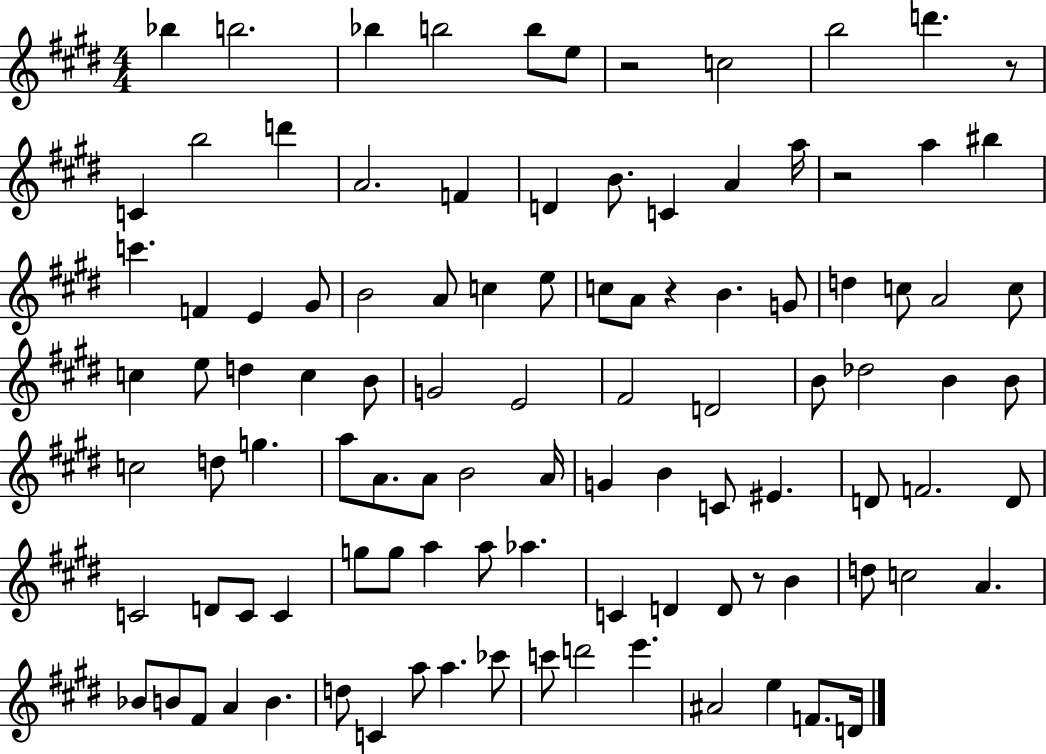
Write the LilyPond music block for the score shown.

{
  \clef treble
  \numericTimeSignature
  \time 4/4
  \key e \major
  bes''4 b''2. | bes''4 b''2 b''8 e''8 | r2 c''2 | b''2 d'''4. r8 | \break c'4 b''2 d'''4 | a'2. f'4 | d'4 b'8. c'4 a'4 a''16 | r2 a''4 bis''4 | \break c'''4. f'4 e'4 gis'8 | b'2 a'8 c''4 e''8 | c''8 a'8 r4 b'4. g'8 | d''4 c''8 a'2 c''8 | \break c''4 e''8 d''4 c''4 b'8 | g'2 e'2 | fis'2 d'2 | b'8 des''2 b'4 b'8 | \break c''2 d''8 g''4. | a''8 a'8. a'8 b'2 a'16 | g'4 b'4 c'8 eis'4. | d'8 f'2. d'8 | \break c'2 d'8 c'8 c'4 | g''8 g''8 a''4 a''8 aes''4. | c'4 d'4 d'8 r8 b'4 | d''8 c''2 a'4. | \break bes'8 b'8 fis'8 a'4 b'4. | d''8 c'4 a''8 a''4. ces'''8 | c'''8 d'''2 e'''4. | ais'2 e''4 f'8. d'16 | \break \bar "|."
}